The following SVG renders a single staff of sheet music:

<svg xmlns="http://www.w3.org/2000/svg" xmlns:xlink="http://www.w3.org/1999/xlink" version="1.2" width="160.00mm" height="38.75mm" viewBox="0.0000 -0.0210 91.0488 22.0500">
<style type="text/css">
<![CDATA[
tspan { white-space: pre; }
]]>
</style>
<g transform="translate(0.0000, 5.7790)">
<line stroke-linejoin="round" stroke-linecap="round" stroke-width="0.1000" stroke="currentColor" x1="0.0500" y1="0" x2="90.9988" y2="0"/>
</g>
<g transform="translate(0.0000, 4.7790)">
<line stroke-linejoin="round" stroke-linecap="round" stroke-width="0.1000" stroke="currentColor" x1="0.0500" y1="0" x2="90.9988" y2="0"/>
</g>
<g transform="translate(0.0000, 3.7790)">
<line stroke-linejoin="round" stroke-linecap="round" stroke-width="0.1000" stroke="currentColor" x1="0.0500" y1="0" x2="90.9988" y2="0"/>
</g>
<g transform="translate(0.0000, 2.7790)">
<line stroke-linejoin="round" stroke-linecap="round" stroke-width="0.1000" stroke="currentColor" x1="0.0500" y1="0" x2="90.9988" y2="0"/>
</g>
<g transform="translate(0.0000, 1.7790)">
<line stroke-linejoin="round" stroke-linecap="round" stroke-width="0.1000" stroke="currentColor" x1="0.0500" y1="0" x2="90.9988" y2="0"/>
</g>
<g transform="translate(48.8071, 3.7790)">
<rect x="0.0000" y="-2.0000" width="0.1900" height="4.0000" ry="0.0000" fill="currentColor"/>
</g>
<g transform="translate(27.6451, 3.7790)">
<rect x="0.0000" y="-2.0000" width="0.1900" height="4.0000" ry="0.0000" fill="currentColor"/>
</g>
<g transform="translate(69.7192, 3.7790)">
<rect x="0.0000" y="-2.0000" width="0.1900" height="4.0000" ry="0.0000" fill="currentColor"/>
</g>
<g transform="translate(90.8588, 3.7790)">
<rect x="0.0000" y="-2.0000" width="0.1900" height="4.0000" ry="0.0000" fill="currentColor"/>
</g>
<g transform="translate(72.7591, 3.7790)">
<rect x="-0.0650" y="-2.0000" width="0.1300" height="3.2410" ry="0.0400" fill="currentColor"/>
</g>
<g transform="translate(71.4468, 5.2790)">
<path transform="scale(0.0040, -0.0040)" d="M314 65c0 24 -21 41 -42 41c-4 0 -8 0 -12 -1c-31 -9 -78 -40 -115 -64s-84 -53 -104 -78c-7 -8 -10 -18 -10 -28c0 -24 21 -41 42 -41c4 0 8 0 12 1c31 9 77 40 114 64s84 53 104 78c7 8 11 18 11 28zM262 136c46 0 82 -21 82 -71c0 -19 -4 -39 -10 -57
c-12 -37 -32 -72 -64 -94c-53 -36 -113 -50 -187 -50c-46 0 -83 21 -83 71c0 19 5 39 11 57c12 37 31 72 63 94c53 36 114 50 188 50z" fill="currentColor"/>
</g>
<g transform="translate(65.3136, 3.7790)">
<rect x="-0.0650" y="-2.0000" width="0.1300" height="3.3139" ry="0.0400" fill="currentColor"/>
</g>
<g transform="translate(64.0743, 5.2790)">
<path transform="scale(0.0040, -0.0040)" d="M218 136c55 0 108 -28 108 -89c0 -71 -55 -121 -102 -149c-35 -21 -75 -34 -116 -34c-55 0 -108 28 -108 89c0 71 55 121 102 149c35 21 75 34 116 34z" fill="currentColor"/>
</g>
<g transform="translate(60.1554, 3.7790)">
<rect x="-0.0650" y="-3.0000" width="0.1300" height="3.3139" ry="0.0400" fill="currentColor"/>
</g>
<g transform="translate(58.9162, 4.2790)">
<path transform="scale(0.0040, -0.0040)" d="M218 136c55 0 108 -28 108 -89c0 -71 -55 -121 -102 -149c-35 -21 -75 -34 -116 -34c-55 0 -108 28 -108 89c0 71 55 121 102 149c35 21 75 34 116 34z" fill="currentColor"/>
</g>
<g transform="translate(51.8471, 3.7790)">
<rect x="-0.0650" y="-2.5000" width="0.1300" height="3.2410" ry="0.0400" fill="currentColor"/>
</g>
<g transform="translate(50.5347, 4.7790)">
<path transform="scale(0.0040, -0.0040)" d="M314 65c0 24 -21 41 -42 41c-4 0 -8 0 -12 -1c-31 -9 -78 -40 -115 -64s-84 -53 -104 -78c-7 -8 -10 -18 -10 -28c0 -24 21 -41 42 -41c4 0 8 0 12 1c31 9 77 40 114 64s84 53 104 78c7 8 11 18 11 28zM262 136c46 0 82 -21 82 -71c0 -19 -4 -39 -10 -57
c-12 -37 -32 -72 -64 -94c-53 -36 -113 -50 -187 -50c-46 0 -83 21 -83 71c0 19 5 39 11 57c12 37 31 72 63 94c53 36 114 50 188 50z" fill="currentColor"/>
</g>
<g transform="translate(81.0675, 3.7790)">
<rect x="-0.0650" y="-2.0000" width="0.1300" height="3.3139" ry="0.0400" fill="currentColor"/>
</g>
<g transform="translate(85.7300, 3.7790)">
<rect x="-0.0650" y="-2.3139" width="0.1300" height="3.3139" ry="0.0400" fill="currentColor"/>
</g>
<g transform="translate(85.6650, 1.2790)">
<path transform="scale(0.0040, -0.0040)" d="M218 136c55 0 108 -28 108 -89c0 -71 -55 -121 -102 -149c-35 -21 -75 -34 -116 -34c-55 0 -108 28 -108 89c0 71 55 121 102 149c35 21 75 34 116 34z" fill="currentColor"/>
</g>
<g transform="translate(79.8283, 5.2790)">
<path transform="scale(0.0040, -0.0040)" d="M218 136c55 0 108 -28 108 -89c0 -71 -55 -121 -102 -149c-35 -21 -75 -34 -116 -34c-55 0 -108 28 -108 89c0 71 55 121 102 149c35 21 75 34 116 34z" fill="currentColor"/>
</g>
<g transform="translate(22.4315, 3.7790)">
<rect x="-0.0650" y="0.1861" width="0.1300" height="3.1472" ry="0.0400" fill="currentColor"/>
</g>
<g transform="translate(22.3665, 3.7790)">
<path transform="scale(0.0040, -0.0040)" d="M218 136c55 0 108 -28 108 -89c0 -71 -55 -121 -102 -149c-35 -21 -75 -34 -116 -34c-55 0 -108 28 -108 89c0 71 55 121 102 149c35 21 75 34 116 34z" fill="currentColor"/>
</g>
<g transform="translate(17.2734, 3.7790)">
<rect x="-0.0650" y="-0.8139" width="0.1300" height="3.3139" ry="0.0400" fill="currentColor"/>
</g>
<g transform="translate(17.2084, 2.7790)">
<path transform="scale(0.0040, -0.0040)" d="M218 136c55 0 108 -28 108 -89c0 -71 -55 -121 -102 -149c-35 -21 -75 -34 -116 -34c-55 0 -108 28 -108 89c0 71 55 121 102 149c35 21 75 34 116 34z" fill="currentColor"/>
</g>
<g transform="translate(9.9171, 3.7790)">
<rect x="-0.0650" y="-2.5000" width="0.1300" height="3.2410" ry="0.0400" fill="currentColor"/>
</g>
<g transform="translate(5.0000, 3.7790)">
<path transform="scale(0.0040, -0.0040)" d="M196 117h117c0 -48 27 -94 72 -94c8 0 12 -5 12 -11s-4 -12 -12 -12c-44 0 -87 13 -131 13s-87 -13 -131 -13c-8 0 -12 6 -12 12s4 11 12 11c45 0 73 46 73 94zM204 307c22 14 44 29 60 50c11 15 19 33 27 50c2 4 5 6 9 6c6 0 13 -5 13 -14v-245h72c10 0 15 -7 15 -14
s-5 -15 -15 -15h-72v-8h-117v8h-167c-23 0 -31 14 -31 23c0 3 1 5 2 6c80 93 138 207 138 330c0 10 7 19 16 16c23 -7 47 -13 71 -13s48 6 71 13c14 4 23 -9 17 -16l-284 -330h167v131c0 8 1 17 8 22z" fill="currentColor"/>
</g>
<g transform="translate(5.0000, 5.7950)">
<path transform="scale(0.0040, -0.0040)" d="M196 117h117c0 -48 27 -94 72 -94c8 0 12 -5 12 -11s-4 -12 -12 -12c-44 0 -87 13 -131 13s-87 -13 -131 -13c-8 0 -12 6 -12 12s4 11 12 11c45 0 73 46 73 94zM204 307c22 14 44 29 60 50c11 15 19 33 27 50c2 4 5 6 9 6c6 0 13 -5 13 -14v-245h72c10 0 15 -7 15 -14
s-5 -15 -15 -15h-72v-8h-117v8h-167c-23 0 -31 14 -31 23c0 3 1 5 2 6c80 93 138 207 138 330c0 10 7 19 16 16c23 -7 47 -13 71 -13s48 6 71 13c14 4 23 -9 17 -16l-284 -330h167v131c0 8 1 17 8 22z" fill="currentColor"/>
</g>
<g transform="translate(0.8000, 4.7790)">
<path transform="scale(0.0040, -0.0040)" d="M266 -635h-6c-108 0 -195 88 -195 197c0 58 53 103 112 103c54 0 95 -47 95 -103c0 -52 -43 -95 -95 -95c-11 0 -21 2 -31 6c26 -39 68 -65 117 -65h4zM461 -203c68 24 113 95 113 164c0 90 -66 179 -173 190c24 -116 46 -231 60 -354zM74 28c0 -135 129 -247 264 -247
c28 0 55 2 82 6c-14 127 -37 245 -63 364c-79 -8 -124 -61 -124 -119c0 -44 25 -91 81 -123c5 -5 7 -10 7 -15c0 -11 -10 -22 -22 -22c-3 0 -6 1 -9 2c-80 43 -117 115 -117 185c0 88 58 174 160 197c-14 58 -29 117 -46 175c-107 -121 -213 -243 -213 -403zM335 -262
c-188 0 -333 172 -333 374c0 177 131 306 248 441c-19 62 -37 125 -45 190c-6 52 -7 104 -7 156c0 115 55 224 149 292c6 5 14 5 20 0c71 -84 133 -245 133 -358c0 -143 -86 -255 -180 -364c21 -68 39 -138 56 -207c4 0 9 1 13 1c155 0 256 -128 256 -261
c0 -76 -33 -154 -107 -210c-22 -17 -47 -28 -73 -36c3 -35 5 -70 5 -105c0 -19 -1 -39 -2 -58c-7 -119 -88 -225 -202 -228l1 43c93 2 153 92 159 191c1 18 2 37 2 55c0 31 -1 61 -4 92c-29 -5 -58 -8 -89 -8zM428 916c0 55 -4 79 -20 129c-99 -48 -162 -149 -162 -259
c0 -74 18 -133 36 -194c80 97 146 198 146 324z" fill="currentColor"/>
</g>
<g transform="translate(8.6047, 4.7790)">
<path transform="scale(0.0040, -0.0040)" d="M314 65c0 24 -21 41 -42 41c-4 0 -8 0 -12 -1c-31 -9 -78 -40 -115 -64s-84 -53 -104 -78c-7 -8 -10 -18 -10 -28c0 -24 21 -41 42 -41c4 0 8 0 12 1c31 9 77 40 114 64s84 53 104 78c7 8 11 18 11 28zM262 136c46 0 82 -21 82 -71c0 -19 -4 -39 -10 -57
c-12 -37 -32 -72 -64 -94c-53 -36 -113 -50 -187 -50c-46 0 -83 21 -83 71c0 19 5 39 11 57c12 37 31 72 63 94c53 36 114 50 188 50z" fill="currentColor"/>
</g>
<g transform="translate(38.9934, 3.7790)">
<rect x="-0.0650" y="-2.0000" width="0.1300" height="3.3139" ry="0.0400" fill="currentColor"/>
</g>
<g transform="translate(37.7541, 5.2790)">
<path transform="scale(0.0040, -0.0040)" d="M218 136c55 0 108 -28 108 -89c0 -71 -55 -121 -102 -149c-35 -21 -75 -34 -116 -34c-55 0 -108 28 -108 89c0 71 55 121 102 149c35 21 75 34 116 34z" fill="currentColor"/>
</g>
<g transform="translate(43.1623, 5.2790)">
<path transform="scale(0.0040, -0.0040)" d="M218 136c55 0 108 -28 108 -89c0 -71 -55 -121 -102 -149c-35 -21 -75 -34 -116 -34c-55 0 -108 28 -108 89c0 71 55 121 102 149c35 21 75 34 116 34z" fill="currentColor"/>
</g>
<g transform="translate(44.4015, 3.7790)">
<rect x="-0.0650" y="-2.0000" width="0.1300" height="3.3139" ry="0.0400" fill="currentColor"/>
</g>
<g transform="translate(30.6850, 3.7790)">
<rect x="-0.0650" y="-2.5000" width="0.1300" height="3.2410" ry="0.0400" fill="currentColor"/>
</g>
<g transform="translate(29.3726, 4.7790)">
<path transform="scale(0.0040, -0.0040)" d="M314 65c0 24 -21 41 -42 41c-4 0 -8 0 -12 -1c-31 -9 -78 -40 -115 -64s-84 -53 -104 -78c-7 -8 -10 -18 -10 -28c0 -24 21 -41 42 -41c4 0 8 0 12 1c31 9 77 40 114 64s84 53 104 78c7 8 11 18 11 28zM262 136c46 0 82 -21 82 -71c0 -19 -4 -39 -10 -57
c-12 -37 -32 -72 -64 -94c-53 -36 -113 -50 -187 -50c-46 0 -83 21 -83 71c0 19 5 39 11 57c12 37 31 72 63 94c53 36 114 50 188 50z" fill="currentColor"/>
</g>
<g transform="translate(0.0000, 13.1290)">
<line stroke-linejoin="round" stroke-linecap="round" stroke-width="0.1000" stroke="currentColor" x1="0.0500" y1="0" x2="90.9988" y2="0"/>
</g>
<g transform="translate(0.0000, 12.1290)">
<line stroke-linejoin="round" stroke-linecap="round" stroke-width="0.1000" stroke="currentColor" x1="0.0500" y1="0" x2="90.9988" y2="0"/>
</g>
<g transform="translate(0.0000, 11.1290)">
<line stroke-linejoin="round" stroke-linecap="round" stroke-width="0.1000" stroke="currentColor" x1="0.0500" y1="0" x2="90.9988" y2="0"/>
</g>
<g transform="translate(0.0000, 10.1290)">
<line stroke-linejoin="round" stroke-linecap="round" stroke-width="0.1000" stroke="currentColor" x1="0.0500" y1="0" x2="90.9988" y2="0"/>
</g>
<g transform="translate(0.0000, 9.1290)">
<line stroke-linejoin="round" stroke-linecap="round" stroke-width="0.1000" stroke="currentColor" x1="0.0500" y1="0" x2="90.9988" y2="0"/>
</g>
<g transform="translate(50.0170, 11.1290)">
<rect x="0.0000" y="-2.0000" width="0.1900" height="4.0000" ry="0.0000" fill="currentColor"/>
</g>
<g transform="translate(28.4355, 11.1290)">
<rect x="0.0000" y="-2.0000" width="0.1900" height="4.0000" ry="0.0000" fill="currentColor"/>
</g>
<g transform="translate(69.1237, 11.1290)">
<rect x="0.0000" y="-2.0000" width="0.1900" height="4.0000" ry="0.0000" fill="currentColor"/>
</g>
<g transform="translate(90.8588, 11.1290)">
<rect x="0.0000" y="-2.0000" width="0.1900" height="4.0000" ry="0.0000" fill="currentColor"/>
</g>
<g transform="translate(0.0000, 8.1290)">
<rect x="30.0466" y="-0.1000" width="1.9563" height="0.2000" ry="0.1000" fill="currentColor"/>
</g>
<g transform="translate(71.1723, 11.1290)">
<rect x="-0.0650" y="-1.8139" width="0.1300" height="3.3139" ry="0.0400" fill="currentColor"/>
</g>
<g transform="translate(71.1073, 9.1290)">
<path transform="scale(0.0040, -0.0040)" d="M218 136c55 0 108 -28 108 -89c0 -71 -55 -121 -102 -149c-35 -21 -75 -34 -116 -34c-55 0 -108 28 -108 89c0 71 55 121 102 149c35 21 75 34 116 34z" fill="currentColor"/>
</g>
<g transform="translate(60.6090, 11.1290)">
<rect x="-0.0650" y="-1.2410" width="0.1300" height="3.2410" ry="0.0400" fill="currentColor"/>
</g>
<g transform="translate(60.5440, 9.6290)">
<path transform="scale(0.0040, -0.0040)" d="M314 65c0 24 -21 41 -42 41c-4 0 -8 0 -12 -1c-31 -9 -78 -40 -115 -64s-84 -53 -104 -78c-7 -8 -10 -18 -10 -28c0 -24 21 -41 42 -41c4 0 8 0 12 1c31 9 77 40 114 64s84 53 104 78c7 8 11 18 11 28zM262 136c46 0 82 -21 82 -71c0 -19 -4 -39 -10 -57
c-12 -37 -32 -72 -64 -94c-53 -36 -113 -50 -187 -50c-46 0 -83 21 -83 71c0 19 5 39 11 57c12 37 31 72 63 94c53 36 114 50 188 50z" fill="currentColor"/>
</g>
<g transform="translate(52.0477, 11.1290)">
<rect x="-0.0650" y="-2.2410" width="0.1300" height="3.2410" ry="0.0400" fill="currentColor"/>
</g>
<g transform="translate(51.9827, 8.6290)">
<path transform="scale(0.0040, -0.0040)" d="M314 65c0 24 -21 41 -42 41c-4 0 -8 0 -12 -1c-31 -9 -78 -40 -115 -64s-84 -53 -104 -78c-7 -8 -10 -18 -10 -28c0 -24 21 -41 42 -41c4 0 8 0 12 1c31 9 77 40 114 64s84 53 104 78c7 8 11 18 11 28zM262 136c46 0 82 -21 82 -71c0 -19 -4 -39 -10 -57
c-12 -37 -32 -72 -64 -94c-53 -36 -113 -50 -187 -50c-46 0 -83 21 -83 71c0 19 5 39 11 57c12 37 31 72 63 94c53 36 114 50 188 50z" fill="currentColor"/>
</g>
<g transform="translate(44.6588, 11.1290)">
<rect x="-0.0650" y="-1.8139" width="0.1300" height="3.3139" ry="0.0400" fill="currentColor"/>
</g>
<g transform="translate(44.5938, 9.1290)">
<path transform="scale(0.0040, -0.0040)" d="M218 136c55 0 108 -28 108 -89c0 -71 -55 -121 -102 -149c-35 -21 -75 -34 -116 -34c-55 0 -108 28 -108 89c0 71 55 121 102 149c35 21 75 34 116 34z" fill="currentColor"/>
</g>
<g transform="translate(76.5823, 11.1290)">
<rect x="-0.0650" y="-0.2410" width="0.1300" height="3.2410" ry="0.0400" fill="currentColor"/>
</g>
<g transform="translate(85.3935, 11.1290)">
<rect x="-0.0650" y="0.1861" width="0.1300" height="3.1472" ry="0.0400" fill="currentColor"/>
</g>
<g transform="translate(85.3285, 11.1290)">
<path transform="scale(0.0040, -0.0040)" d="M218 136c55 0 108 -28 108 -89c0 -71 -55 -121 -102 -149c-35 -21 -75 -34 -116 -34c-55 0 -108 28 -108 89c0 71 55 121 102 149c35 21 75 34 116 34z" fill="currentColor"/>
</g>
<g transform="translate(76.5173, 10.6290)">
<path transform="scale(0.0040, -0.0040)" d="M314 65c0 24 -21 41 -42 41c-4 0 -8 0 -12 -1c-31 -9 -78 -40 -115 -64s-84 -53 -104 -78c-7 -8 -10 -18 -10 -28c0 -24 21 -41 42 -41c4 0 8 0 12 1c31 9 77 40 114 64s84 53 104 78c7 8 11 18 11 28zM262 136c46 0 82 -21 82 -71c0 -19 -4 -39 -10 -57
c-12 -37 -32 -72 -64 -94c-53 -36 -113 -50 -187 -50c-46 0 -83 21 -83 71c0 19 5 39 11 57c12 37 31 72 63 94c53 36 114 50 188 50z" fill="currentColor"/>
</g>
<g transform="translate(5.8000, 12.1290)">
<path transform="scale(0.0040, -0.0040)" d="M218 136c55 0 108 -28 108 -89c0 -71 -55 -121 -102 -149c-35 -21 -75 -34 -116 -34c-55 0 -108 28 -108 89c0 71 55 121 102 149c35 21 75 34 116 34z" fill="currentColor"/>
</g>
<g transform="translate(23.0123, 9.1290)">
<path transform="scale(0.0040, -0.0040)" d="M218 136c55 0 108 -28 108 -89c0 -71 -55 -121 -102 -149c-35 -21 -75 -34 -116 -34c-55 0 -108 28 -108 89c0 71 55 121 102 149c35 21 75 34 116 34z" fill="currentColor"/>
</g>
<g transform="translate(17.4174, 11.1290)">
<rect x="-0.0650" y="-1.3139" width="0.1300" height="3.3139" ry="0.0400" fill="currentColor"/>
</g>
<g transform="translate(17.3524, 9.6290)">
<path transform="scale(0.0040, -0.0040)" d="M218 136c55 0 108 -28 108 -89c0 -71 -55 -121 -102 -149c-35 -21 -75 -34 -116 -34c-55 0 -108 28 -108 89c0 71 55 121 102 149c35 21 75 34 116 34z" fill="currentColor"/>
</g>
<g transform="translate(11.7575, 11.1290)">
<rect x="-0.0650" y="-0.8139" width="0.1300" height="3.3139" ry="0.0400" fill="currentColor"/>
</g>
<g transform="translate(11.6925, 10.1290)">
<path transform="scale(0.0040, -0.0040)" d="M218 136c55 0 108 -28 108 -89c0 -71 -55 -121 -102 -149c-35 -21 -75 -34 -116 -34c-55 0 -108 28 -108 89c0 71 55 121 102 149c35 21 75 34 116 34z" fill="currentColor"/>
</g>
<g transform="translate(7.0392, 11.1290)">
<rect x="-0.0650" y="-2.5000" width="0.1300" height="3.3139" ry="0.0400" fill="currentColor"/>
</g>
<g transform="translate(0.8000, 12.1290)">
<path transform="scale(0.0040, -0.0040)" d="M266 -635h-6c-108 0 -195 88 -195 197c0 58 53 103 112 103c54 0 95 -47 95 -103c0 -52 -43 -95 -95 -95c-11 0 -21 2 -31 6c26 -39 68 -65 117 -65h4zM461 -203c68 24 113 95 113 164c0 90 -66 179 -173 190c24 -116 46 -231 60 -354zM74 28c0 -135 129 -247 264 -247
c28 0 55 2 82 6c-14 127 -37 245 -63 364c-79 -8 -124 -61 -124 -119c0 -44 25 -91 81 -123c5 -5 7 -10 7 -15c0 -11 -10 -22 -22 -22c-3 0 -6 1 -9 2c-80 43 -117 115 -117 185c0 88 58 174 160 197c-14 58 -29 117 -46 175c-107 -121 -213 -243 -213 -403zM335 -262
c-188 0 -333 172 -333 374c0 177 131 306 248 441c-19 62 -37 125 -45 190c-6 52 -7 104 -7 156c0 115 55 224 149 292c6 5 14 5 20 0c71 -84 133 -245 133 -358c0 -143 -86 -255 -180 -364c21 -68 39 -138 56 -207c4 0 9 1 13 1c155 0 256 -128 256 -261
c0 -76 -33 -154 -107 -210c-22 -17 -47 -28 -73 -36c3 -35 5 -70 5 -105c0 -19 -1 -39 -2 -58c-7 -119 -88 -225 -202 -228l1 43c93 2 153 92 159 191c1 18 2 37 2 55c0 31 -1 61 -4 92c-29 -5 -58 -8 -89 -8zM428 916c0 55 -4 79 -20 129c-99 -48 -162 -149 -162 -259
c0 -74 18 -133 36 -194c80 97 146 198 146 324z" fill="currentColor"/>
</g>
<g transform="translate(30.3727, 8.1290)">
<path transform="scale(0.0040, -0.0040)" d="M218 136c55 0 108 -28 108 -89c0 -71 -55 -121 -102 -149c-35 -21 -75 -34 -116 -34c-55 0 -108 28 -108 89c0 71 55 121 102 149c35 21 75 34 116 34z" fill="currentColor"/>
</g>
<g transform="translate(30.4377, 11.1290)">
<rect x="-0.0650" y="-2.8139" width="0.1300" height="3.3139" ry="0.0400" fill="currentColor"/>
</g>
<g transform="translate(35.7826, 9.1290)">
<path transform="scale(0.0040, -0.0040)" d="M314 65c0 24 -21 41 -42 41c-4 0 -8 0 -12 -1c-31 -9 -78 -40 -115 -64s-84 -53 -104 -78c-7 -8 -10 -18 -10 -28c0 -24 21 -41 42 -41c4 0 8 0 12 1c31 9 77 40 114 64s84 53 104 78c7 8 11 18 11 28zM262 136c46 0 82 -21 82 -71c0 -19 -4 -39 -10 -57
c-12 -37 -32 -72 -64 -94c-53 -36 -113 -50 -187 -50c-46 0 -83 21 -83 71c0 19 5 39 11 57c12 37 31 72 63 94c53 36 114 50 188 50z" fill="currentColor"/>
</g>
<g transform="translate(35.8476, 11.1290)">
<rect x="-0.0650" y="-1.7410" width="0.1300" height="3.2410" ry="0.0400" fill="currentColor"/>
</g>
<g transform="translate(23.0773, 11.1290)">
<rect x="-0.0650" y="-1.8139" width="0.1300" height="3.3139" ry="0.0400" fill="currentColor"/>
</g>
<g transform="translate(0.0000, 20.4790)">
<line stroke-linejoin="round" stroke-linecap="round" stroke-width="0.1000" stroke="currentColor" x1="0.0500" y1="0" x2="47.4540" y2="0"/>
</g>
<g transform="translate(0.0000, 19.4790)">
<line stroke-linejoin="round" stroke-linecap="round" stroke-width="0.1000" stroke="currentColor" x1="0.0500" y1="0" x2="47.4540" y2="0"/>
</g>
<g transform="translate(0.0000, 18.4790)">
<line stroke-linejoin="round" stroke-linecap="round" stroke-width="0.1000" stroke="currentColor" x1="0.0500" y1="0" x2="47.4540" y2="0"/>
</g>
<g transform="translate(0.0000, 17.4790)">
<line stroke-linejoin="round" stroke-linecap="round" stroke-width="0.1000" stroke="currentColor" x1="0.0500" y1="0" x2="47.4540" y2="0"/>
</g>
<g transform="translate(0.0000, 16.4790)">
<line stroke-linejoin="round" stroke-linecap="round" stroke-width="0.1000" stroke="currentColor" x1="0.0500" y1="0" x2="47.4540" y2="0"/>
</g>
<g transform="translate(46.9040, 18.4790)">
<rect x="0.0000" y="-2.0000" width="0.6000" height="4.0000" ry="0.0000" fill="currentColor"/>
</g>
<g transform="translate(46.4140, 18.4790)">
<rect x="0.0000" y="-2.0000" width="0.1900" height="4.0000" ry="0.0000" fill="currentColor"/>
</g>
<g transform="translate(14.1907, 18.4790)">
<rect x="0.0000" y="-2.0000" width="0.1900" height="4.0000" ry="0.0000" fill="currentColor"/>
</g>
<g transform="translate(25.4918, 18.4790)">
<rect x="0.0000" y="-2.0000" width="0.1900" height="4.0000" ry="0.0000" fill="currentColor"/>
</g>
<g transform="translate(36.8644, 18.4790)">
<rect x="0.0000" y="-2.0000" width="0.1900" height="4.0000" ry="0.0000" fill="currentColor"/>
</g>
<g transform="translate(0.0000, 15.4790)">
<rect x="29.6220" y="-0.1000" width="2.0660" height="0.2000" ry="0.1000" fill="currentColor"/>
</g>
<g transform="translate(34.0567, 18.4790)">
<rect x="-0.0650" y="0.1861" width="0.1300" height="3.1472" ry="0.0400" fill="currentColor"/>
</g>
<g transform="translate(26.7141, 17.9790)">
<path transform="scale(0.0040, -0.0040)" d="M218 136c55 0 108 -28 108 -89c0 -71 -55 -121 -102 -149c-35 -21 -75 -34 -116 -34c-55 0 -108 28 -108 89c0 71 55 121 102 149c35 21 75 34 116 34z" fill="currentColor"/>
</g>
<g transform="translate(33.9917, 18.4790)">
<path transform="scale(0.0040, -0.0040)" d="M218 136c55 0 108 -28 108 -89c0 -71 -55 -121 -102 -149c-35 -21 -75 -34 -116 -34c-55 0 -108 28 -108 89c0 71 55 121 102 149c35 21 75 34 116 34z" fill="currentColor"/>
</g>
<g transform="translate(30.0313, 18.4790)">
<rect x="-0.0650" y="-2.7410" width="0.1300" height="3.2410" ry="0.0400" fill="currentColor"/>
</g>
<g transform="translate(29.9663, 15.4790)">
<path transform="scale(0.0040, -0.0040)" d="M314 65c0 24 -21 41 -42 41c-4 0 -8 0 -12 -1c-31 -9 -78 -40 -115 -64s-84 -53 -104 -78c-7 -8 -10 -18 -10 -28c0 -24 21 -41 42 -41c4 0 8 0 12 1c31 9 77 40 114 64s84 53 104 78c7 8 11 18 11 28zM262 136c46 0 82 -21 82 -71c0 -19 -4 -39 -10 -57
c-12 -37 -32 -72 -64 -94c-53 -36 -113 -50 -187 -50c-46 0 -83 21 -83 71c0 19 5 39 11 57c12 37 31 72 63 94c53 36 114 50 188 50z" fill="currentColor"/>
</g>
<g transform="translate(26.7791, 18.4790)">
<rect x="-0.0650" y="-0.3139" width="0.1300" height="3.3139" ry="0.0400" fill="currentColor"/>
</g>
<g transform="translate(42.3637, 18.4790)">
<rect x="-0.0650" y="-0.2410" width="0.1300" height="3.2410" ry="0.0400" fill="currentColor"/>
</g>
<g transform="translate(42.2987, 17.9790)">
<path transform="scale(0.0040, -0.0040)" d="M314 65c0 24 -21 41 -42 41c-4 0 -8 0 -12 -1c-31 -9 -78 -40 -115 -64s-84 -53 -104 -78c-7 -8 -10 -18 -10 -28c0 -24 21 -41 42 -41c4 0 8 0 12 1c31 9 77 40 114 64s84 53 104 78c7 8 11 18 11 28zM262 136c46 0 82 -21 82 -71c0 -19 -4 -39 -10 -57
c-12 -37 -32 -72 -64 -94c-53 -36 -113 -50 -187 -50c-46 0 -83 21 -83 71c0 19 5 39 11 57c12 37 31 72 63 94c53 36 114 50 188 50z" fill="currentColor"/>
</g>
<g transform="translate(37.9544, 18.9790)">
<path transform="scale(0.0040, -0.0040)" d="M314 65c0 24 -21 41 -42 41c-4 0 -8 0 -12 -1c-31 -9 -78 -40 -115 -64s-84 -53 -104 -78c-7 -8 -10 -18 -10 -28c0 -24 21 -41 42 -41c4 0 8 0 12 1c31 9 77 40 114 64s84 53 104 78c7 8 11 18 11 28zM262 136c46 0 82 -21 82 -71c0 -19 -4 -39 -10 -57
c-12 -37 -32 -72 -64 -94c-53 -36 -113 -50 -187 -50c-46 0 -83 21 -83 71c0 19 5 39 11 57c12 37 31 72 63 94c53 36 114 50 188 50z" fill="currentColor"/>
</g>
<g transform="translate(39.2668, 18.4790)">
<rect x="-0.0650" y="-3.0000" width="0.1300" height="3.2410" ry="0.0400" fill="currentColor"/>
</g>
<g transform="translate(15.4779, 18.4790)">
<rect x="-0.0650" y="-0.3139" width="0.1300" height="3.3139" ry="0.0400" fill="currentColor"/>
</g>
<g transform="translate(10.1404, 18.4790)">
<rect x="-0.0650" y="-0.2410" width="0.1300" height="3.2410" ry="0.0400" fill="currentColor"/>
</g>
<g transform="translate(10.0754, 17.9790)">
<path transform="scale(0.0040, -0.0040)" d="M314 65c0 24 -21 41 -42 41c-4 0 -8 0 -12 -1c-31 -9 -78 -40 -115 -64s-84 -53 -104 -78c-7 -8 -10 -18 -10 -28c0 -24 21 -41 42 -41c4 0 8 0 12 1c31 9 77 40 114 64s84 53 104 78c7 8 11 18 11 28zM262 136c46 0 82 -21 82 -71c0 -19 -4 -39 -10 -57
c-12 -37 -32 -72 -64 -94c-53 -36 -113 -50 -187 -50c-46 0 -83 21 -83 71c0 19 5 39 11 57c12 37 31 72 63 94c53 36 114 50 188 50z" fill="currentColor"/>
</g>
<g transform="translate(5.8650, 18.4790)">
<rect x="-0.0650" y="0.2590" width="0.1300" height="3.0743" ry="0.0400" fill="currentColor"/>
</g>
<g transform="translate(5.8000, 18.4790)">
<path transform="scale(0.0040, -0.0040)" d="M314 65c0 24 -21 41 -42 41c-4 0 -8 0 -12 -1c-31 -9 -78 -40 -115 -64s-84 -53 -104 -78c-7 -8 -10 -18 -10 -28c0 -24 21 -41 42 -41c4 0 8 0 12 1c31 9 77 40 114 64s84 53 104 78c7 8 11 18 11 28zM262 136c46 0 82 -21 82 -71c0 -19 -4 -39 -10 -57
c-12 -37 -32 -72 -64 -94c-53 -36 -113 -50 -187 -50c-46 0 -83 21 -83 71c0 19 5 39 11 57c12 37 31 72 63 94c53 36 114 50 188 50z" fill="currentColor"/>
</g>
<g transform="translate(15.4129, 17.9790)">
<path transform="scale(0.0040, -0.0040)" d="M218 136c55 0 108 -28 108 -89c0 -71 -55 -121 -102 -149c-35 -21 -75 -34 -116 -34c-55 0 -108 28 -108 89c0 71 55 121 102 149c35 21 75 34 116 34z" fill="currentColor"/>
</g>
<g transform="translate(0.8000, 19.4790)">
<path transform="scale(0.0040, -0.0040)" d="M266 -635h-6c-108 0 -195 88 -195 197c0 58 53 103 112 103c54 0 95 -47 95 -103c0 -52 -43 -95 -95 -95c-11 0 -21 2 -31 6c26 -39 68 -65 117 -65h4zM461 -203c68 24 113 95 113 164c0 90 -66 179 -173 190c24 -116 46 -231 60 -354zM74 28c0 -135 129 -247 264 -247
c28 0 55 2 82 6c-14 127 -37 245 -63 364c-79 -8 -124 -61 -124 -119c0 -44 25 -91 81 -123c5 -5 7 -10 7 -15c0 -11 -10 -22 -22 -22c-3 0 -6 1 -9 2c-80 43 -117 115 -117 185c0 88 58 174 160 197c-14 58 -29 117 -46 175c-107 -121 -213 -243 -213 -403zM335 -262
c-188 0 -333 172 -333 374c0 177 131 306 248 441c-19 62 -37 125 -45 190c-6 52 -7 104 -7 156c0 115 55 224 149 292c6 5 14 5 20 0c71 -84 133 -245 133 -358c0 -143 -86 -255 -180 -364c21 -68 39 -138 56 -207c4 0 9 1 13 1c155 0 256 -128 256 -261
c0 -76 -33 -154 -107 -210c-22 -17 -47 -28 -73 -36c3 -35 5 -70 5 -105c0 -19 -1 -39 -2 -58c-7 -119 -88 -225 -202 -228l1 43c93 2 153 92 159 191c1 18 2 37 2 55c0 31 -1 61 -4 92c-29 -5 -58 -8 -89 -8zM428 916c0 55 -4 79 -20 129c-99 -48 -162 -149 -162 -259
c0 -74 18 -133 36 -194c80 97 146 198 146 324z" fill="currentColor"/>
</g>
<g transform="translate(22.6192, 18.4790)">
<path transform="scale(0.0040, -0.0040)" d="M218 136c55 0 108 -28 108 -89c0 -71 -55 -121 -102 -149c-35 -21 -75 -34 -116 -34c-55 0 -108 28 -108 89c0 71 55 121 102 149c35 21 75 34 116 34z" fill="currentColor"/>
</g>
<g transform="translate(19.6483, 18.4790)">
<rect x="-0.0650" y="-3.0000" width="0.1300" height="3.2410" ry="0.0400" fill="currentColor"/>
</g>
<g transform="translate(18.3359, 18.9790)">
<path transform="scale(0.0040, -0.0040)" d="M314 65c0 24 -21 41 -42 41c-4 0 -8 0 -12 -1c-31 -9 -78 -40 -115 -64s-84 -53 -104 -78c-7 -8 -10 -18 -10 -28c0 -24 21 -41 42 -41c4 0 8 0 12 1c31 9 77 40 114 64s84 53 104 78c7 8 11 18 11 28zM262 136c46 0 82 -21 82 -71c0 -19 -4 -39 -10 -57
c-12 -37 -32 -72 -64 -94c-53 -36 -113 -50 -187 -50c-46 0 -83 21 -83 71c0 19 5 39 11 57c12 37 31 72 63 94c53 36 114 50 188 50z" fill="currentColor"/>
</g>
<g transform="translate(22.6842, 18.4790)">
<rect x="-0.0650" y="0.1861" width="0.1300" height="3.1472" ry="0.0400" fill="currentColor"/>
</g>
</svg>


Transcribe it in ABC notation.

X:1
T:
M:4/4
L:1/8
K:C
G4 d2 B2 | G4 F2 F2 | G4 A2 F2 | F4 F2 g2 |
G2 d2 e2 f2 | a2 f4 f2 | g4 e4 | f2 c4 B2 |
B4 c4 | c2 A4 B2 | c2 a4 B2 | A4 c4 |]